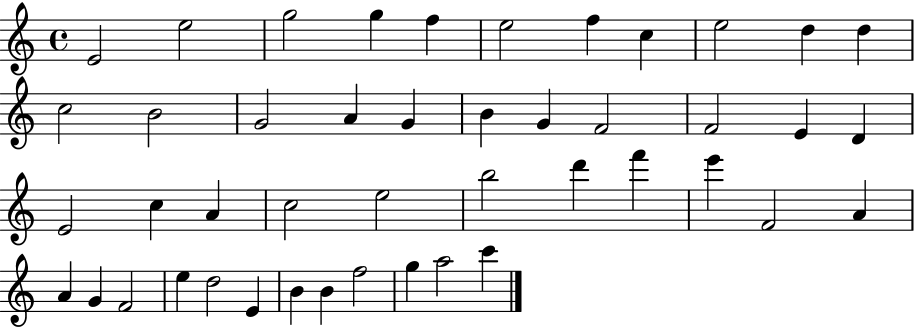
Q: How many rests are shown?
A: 0